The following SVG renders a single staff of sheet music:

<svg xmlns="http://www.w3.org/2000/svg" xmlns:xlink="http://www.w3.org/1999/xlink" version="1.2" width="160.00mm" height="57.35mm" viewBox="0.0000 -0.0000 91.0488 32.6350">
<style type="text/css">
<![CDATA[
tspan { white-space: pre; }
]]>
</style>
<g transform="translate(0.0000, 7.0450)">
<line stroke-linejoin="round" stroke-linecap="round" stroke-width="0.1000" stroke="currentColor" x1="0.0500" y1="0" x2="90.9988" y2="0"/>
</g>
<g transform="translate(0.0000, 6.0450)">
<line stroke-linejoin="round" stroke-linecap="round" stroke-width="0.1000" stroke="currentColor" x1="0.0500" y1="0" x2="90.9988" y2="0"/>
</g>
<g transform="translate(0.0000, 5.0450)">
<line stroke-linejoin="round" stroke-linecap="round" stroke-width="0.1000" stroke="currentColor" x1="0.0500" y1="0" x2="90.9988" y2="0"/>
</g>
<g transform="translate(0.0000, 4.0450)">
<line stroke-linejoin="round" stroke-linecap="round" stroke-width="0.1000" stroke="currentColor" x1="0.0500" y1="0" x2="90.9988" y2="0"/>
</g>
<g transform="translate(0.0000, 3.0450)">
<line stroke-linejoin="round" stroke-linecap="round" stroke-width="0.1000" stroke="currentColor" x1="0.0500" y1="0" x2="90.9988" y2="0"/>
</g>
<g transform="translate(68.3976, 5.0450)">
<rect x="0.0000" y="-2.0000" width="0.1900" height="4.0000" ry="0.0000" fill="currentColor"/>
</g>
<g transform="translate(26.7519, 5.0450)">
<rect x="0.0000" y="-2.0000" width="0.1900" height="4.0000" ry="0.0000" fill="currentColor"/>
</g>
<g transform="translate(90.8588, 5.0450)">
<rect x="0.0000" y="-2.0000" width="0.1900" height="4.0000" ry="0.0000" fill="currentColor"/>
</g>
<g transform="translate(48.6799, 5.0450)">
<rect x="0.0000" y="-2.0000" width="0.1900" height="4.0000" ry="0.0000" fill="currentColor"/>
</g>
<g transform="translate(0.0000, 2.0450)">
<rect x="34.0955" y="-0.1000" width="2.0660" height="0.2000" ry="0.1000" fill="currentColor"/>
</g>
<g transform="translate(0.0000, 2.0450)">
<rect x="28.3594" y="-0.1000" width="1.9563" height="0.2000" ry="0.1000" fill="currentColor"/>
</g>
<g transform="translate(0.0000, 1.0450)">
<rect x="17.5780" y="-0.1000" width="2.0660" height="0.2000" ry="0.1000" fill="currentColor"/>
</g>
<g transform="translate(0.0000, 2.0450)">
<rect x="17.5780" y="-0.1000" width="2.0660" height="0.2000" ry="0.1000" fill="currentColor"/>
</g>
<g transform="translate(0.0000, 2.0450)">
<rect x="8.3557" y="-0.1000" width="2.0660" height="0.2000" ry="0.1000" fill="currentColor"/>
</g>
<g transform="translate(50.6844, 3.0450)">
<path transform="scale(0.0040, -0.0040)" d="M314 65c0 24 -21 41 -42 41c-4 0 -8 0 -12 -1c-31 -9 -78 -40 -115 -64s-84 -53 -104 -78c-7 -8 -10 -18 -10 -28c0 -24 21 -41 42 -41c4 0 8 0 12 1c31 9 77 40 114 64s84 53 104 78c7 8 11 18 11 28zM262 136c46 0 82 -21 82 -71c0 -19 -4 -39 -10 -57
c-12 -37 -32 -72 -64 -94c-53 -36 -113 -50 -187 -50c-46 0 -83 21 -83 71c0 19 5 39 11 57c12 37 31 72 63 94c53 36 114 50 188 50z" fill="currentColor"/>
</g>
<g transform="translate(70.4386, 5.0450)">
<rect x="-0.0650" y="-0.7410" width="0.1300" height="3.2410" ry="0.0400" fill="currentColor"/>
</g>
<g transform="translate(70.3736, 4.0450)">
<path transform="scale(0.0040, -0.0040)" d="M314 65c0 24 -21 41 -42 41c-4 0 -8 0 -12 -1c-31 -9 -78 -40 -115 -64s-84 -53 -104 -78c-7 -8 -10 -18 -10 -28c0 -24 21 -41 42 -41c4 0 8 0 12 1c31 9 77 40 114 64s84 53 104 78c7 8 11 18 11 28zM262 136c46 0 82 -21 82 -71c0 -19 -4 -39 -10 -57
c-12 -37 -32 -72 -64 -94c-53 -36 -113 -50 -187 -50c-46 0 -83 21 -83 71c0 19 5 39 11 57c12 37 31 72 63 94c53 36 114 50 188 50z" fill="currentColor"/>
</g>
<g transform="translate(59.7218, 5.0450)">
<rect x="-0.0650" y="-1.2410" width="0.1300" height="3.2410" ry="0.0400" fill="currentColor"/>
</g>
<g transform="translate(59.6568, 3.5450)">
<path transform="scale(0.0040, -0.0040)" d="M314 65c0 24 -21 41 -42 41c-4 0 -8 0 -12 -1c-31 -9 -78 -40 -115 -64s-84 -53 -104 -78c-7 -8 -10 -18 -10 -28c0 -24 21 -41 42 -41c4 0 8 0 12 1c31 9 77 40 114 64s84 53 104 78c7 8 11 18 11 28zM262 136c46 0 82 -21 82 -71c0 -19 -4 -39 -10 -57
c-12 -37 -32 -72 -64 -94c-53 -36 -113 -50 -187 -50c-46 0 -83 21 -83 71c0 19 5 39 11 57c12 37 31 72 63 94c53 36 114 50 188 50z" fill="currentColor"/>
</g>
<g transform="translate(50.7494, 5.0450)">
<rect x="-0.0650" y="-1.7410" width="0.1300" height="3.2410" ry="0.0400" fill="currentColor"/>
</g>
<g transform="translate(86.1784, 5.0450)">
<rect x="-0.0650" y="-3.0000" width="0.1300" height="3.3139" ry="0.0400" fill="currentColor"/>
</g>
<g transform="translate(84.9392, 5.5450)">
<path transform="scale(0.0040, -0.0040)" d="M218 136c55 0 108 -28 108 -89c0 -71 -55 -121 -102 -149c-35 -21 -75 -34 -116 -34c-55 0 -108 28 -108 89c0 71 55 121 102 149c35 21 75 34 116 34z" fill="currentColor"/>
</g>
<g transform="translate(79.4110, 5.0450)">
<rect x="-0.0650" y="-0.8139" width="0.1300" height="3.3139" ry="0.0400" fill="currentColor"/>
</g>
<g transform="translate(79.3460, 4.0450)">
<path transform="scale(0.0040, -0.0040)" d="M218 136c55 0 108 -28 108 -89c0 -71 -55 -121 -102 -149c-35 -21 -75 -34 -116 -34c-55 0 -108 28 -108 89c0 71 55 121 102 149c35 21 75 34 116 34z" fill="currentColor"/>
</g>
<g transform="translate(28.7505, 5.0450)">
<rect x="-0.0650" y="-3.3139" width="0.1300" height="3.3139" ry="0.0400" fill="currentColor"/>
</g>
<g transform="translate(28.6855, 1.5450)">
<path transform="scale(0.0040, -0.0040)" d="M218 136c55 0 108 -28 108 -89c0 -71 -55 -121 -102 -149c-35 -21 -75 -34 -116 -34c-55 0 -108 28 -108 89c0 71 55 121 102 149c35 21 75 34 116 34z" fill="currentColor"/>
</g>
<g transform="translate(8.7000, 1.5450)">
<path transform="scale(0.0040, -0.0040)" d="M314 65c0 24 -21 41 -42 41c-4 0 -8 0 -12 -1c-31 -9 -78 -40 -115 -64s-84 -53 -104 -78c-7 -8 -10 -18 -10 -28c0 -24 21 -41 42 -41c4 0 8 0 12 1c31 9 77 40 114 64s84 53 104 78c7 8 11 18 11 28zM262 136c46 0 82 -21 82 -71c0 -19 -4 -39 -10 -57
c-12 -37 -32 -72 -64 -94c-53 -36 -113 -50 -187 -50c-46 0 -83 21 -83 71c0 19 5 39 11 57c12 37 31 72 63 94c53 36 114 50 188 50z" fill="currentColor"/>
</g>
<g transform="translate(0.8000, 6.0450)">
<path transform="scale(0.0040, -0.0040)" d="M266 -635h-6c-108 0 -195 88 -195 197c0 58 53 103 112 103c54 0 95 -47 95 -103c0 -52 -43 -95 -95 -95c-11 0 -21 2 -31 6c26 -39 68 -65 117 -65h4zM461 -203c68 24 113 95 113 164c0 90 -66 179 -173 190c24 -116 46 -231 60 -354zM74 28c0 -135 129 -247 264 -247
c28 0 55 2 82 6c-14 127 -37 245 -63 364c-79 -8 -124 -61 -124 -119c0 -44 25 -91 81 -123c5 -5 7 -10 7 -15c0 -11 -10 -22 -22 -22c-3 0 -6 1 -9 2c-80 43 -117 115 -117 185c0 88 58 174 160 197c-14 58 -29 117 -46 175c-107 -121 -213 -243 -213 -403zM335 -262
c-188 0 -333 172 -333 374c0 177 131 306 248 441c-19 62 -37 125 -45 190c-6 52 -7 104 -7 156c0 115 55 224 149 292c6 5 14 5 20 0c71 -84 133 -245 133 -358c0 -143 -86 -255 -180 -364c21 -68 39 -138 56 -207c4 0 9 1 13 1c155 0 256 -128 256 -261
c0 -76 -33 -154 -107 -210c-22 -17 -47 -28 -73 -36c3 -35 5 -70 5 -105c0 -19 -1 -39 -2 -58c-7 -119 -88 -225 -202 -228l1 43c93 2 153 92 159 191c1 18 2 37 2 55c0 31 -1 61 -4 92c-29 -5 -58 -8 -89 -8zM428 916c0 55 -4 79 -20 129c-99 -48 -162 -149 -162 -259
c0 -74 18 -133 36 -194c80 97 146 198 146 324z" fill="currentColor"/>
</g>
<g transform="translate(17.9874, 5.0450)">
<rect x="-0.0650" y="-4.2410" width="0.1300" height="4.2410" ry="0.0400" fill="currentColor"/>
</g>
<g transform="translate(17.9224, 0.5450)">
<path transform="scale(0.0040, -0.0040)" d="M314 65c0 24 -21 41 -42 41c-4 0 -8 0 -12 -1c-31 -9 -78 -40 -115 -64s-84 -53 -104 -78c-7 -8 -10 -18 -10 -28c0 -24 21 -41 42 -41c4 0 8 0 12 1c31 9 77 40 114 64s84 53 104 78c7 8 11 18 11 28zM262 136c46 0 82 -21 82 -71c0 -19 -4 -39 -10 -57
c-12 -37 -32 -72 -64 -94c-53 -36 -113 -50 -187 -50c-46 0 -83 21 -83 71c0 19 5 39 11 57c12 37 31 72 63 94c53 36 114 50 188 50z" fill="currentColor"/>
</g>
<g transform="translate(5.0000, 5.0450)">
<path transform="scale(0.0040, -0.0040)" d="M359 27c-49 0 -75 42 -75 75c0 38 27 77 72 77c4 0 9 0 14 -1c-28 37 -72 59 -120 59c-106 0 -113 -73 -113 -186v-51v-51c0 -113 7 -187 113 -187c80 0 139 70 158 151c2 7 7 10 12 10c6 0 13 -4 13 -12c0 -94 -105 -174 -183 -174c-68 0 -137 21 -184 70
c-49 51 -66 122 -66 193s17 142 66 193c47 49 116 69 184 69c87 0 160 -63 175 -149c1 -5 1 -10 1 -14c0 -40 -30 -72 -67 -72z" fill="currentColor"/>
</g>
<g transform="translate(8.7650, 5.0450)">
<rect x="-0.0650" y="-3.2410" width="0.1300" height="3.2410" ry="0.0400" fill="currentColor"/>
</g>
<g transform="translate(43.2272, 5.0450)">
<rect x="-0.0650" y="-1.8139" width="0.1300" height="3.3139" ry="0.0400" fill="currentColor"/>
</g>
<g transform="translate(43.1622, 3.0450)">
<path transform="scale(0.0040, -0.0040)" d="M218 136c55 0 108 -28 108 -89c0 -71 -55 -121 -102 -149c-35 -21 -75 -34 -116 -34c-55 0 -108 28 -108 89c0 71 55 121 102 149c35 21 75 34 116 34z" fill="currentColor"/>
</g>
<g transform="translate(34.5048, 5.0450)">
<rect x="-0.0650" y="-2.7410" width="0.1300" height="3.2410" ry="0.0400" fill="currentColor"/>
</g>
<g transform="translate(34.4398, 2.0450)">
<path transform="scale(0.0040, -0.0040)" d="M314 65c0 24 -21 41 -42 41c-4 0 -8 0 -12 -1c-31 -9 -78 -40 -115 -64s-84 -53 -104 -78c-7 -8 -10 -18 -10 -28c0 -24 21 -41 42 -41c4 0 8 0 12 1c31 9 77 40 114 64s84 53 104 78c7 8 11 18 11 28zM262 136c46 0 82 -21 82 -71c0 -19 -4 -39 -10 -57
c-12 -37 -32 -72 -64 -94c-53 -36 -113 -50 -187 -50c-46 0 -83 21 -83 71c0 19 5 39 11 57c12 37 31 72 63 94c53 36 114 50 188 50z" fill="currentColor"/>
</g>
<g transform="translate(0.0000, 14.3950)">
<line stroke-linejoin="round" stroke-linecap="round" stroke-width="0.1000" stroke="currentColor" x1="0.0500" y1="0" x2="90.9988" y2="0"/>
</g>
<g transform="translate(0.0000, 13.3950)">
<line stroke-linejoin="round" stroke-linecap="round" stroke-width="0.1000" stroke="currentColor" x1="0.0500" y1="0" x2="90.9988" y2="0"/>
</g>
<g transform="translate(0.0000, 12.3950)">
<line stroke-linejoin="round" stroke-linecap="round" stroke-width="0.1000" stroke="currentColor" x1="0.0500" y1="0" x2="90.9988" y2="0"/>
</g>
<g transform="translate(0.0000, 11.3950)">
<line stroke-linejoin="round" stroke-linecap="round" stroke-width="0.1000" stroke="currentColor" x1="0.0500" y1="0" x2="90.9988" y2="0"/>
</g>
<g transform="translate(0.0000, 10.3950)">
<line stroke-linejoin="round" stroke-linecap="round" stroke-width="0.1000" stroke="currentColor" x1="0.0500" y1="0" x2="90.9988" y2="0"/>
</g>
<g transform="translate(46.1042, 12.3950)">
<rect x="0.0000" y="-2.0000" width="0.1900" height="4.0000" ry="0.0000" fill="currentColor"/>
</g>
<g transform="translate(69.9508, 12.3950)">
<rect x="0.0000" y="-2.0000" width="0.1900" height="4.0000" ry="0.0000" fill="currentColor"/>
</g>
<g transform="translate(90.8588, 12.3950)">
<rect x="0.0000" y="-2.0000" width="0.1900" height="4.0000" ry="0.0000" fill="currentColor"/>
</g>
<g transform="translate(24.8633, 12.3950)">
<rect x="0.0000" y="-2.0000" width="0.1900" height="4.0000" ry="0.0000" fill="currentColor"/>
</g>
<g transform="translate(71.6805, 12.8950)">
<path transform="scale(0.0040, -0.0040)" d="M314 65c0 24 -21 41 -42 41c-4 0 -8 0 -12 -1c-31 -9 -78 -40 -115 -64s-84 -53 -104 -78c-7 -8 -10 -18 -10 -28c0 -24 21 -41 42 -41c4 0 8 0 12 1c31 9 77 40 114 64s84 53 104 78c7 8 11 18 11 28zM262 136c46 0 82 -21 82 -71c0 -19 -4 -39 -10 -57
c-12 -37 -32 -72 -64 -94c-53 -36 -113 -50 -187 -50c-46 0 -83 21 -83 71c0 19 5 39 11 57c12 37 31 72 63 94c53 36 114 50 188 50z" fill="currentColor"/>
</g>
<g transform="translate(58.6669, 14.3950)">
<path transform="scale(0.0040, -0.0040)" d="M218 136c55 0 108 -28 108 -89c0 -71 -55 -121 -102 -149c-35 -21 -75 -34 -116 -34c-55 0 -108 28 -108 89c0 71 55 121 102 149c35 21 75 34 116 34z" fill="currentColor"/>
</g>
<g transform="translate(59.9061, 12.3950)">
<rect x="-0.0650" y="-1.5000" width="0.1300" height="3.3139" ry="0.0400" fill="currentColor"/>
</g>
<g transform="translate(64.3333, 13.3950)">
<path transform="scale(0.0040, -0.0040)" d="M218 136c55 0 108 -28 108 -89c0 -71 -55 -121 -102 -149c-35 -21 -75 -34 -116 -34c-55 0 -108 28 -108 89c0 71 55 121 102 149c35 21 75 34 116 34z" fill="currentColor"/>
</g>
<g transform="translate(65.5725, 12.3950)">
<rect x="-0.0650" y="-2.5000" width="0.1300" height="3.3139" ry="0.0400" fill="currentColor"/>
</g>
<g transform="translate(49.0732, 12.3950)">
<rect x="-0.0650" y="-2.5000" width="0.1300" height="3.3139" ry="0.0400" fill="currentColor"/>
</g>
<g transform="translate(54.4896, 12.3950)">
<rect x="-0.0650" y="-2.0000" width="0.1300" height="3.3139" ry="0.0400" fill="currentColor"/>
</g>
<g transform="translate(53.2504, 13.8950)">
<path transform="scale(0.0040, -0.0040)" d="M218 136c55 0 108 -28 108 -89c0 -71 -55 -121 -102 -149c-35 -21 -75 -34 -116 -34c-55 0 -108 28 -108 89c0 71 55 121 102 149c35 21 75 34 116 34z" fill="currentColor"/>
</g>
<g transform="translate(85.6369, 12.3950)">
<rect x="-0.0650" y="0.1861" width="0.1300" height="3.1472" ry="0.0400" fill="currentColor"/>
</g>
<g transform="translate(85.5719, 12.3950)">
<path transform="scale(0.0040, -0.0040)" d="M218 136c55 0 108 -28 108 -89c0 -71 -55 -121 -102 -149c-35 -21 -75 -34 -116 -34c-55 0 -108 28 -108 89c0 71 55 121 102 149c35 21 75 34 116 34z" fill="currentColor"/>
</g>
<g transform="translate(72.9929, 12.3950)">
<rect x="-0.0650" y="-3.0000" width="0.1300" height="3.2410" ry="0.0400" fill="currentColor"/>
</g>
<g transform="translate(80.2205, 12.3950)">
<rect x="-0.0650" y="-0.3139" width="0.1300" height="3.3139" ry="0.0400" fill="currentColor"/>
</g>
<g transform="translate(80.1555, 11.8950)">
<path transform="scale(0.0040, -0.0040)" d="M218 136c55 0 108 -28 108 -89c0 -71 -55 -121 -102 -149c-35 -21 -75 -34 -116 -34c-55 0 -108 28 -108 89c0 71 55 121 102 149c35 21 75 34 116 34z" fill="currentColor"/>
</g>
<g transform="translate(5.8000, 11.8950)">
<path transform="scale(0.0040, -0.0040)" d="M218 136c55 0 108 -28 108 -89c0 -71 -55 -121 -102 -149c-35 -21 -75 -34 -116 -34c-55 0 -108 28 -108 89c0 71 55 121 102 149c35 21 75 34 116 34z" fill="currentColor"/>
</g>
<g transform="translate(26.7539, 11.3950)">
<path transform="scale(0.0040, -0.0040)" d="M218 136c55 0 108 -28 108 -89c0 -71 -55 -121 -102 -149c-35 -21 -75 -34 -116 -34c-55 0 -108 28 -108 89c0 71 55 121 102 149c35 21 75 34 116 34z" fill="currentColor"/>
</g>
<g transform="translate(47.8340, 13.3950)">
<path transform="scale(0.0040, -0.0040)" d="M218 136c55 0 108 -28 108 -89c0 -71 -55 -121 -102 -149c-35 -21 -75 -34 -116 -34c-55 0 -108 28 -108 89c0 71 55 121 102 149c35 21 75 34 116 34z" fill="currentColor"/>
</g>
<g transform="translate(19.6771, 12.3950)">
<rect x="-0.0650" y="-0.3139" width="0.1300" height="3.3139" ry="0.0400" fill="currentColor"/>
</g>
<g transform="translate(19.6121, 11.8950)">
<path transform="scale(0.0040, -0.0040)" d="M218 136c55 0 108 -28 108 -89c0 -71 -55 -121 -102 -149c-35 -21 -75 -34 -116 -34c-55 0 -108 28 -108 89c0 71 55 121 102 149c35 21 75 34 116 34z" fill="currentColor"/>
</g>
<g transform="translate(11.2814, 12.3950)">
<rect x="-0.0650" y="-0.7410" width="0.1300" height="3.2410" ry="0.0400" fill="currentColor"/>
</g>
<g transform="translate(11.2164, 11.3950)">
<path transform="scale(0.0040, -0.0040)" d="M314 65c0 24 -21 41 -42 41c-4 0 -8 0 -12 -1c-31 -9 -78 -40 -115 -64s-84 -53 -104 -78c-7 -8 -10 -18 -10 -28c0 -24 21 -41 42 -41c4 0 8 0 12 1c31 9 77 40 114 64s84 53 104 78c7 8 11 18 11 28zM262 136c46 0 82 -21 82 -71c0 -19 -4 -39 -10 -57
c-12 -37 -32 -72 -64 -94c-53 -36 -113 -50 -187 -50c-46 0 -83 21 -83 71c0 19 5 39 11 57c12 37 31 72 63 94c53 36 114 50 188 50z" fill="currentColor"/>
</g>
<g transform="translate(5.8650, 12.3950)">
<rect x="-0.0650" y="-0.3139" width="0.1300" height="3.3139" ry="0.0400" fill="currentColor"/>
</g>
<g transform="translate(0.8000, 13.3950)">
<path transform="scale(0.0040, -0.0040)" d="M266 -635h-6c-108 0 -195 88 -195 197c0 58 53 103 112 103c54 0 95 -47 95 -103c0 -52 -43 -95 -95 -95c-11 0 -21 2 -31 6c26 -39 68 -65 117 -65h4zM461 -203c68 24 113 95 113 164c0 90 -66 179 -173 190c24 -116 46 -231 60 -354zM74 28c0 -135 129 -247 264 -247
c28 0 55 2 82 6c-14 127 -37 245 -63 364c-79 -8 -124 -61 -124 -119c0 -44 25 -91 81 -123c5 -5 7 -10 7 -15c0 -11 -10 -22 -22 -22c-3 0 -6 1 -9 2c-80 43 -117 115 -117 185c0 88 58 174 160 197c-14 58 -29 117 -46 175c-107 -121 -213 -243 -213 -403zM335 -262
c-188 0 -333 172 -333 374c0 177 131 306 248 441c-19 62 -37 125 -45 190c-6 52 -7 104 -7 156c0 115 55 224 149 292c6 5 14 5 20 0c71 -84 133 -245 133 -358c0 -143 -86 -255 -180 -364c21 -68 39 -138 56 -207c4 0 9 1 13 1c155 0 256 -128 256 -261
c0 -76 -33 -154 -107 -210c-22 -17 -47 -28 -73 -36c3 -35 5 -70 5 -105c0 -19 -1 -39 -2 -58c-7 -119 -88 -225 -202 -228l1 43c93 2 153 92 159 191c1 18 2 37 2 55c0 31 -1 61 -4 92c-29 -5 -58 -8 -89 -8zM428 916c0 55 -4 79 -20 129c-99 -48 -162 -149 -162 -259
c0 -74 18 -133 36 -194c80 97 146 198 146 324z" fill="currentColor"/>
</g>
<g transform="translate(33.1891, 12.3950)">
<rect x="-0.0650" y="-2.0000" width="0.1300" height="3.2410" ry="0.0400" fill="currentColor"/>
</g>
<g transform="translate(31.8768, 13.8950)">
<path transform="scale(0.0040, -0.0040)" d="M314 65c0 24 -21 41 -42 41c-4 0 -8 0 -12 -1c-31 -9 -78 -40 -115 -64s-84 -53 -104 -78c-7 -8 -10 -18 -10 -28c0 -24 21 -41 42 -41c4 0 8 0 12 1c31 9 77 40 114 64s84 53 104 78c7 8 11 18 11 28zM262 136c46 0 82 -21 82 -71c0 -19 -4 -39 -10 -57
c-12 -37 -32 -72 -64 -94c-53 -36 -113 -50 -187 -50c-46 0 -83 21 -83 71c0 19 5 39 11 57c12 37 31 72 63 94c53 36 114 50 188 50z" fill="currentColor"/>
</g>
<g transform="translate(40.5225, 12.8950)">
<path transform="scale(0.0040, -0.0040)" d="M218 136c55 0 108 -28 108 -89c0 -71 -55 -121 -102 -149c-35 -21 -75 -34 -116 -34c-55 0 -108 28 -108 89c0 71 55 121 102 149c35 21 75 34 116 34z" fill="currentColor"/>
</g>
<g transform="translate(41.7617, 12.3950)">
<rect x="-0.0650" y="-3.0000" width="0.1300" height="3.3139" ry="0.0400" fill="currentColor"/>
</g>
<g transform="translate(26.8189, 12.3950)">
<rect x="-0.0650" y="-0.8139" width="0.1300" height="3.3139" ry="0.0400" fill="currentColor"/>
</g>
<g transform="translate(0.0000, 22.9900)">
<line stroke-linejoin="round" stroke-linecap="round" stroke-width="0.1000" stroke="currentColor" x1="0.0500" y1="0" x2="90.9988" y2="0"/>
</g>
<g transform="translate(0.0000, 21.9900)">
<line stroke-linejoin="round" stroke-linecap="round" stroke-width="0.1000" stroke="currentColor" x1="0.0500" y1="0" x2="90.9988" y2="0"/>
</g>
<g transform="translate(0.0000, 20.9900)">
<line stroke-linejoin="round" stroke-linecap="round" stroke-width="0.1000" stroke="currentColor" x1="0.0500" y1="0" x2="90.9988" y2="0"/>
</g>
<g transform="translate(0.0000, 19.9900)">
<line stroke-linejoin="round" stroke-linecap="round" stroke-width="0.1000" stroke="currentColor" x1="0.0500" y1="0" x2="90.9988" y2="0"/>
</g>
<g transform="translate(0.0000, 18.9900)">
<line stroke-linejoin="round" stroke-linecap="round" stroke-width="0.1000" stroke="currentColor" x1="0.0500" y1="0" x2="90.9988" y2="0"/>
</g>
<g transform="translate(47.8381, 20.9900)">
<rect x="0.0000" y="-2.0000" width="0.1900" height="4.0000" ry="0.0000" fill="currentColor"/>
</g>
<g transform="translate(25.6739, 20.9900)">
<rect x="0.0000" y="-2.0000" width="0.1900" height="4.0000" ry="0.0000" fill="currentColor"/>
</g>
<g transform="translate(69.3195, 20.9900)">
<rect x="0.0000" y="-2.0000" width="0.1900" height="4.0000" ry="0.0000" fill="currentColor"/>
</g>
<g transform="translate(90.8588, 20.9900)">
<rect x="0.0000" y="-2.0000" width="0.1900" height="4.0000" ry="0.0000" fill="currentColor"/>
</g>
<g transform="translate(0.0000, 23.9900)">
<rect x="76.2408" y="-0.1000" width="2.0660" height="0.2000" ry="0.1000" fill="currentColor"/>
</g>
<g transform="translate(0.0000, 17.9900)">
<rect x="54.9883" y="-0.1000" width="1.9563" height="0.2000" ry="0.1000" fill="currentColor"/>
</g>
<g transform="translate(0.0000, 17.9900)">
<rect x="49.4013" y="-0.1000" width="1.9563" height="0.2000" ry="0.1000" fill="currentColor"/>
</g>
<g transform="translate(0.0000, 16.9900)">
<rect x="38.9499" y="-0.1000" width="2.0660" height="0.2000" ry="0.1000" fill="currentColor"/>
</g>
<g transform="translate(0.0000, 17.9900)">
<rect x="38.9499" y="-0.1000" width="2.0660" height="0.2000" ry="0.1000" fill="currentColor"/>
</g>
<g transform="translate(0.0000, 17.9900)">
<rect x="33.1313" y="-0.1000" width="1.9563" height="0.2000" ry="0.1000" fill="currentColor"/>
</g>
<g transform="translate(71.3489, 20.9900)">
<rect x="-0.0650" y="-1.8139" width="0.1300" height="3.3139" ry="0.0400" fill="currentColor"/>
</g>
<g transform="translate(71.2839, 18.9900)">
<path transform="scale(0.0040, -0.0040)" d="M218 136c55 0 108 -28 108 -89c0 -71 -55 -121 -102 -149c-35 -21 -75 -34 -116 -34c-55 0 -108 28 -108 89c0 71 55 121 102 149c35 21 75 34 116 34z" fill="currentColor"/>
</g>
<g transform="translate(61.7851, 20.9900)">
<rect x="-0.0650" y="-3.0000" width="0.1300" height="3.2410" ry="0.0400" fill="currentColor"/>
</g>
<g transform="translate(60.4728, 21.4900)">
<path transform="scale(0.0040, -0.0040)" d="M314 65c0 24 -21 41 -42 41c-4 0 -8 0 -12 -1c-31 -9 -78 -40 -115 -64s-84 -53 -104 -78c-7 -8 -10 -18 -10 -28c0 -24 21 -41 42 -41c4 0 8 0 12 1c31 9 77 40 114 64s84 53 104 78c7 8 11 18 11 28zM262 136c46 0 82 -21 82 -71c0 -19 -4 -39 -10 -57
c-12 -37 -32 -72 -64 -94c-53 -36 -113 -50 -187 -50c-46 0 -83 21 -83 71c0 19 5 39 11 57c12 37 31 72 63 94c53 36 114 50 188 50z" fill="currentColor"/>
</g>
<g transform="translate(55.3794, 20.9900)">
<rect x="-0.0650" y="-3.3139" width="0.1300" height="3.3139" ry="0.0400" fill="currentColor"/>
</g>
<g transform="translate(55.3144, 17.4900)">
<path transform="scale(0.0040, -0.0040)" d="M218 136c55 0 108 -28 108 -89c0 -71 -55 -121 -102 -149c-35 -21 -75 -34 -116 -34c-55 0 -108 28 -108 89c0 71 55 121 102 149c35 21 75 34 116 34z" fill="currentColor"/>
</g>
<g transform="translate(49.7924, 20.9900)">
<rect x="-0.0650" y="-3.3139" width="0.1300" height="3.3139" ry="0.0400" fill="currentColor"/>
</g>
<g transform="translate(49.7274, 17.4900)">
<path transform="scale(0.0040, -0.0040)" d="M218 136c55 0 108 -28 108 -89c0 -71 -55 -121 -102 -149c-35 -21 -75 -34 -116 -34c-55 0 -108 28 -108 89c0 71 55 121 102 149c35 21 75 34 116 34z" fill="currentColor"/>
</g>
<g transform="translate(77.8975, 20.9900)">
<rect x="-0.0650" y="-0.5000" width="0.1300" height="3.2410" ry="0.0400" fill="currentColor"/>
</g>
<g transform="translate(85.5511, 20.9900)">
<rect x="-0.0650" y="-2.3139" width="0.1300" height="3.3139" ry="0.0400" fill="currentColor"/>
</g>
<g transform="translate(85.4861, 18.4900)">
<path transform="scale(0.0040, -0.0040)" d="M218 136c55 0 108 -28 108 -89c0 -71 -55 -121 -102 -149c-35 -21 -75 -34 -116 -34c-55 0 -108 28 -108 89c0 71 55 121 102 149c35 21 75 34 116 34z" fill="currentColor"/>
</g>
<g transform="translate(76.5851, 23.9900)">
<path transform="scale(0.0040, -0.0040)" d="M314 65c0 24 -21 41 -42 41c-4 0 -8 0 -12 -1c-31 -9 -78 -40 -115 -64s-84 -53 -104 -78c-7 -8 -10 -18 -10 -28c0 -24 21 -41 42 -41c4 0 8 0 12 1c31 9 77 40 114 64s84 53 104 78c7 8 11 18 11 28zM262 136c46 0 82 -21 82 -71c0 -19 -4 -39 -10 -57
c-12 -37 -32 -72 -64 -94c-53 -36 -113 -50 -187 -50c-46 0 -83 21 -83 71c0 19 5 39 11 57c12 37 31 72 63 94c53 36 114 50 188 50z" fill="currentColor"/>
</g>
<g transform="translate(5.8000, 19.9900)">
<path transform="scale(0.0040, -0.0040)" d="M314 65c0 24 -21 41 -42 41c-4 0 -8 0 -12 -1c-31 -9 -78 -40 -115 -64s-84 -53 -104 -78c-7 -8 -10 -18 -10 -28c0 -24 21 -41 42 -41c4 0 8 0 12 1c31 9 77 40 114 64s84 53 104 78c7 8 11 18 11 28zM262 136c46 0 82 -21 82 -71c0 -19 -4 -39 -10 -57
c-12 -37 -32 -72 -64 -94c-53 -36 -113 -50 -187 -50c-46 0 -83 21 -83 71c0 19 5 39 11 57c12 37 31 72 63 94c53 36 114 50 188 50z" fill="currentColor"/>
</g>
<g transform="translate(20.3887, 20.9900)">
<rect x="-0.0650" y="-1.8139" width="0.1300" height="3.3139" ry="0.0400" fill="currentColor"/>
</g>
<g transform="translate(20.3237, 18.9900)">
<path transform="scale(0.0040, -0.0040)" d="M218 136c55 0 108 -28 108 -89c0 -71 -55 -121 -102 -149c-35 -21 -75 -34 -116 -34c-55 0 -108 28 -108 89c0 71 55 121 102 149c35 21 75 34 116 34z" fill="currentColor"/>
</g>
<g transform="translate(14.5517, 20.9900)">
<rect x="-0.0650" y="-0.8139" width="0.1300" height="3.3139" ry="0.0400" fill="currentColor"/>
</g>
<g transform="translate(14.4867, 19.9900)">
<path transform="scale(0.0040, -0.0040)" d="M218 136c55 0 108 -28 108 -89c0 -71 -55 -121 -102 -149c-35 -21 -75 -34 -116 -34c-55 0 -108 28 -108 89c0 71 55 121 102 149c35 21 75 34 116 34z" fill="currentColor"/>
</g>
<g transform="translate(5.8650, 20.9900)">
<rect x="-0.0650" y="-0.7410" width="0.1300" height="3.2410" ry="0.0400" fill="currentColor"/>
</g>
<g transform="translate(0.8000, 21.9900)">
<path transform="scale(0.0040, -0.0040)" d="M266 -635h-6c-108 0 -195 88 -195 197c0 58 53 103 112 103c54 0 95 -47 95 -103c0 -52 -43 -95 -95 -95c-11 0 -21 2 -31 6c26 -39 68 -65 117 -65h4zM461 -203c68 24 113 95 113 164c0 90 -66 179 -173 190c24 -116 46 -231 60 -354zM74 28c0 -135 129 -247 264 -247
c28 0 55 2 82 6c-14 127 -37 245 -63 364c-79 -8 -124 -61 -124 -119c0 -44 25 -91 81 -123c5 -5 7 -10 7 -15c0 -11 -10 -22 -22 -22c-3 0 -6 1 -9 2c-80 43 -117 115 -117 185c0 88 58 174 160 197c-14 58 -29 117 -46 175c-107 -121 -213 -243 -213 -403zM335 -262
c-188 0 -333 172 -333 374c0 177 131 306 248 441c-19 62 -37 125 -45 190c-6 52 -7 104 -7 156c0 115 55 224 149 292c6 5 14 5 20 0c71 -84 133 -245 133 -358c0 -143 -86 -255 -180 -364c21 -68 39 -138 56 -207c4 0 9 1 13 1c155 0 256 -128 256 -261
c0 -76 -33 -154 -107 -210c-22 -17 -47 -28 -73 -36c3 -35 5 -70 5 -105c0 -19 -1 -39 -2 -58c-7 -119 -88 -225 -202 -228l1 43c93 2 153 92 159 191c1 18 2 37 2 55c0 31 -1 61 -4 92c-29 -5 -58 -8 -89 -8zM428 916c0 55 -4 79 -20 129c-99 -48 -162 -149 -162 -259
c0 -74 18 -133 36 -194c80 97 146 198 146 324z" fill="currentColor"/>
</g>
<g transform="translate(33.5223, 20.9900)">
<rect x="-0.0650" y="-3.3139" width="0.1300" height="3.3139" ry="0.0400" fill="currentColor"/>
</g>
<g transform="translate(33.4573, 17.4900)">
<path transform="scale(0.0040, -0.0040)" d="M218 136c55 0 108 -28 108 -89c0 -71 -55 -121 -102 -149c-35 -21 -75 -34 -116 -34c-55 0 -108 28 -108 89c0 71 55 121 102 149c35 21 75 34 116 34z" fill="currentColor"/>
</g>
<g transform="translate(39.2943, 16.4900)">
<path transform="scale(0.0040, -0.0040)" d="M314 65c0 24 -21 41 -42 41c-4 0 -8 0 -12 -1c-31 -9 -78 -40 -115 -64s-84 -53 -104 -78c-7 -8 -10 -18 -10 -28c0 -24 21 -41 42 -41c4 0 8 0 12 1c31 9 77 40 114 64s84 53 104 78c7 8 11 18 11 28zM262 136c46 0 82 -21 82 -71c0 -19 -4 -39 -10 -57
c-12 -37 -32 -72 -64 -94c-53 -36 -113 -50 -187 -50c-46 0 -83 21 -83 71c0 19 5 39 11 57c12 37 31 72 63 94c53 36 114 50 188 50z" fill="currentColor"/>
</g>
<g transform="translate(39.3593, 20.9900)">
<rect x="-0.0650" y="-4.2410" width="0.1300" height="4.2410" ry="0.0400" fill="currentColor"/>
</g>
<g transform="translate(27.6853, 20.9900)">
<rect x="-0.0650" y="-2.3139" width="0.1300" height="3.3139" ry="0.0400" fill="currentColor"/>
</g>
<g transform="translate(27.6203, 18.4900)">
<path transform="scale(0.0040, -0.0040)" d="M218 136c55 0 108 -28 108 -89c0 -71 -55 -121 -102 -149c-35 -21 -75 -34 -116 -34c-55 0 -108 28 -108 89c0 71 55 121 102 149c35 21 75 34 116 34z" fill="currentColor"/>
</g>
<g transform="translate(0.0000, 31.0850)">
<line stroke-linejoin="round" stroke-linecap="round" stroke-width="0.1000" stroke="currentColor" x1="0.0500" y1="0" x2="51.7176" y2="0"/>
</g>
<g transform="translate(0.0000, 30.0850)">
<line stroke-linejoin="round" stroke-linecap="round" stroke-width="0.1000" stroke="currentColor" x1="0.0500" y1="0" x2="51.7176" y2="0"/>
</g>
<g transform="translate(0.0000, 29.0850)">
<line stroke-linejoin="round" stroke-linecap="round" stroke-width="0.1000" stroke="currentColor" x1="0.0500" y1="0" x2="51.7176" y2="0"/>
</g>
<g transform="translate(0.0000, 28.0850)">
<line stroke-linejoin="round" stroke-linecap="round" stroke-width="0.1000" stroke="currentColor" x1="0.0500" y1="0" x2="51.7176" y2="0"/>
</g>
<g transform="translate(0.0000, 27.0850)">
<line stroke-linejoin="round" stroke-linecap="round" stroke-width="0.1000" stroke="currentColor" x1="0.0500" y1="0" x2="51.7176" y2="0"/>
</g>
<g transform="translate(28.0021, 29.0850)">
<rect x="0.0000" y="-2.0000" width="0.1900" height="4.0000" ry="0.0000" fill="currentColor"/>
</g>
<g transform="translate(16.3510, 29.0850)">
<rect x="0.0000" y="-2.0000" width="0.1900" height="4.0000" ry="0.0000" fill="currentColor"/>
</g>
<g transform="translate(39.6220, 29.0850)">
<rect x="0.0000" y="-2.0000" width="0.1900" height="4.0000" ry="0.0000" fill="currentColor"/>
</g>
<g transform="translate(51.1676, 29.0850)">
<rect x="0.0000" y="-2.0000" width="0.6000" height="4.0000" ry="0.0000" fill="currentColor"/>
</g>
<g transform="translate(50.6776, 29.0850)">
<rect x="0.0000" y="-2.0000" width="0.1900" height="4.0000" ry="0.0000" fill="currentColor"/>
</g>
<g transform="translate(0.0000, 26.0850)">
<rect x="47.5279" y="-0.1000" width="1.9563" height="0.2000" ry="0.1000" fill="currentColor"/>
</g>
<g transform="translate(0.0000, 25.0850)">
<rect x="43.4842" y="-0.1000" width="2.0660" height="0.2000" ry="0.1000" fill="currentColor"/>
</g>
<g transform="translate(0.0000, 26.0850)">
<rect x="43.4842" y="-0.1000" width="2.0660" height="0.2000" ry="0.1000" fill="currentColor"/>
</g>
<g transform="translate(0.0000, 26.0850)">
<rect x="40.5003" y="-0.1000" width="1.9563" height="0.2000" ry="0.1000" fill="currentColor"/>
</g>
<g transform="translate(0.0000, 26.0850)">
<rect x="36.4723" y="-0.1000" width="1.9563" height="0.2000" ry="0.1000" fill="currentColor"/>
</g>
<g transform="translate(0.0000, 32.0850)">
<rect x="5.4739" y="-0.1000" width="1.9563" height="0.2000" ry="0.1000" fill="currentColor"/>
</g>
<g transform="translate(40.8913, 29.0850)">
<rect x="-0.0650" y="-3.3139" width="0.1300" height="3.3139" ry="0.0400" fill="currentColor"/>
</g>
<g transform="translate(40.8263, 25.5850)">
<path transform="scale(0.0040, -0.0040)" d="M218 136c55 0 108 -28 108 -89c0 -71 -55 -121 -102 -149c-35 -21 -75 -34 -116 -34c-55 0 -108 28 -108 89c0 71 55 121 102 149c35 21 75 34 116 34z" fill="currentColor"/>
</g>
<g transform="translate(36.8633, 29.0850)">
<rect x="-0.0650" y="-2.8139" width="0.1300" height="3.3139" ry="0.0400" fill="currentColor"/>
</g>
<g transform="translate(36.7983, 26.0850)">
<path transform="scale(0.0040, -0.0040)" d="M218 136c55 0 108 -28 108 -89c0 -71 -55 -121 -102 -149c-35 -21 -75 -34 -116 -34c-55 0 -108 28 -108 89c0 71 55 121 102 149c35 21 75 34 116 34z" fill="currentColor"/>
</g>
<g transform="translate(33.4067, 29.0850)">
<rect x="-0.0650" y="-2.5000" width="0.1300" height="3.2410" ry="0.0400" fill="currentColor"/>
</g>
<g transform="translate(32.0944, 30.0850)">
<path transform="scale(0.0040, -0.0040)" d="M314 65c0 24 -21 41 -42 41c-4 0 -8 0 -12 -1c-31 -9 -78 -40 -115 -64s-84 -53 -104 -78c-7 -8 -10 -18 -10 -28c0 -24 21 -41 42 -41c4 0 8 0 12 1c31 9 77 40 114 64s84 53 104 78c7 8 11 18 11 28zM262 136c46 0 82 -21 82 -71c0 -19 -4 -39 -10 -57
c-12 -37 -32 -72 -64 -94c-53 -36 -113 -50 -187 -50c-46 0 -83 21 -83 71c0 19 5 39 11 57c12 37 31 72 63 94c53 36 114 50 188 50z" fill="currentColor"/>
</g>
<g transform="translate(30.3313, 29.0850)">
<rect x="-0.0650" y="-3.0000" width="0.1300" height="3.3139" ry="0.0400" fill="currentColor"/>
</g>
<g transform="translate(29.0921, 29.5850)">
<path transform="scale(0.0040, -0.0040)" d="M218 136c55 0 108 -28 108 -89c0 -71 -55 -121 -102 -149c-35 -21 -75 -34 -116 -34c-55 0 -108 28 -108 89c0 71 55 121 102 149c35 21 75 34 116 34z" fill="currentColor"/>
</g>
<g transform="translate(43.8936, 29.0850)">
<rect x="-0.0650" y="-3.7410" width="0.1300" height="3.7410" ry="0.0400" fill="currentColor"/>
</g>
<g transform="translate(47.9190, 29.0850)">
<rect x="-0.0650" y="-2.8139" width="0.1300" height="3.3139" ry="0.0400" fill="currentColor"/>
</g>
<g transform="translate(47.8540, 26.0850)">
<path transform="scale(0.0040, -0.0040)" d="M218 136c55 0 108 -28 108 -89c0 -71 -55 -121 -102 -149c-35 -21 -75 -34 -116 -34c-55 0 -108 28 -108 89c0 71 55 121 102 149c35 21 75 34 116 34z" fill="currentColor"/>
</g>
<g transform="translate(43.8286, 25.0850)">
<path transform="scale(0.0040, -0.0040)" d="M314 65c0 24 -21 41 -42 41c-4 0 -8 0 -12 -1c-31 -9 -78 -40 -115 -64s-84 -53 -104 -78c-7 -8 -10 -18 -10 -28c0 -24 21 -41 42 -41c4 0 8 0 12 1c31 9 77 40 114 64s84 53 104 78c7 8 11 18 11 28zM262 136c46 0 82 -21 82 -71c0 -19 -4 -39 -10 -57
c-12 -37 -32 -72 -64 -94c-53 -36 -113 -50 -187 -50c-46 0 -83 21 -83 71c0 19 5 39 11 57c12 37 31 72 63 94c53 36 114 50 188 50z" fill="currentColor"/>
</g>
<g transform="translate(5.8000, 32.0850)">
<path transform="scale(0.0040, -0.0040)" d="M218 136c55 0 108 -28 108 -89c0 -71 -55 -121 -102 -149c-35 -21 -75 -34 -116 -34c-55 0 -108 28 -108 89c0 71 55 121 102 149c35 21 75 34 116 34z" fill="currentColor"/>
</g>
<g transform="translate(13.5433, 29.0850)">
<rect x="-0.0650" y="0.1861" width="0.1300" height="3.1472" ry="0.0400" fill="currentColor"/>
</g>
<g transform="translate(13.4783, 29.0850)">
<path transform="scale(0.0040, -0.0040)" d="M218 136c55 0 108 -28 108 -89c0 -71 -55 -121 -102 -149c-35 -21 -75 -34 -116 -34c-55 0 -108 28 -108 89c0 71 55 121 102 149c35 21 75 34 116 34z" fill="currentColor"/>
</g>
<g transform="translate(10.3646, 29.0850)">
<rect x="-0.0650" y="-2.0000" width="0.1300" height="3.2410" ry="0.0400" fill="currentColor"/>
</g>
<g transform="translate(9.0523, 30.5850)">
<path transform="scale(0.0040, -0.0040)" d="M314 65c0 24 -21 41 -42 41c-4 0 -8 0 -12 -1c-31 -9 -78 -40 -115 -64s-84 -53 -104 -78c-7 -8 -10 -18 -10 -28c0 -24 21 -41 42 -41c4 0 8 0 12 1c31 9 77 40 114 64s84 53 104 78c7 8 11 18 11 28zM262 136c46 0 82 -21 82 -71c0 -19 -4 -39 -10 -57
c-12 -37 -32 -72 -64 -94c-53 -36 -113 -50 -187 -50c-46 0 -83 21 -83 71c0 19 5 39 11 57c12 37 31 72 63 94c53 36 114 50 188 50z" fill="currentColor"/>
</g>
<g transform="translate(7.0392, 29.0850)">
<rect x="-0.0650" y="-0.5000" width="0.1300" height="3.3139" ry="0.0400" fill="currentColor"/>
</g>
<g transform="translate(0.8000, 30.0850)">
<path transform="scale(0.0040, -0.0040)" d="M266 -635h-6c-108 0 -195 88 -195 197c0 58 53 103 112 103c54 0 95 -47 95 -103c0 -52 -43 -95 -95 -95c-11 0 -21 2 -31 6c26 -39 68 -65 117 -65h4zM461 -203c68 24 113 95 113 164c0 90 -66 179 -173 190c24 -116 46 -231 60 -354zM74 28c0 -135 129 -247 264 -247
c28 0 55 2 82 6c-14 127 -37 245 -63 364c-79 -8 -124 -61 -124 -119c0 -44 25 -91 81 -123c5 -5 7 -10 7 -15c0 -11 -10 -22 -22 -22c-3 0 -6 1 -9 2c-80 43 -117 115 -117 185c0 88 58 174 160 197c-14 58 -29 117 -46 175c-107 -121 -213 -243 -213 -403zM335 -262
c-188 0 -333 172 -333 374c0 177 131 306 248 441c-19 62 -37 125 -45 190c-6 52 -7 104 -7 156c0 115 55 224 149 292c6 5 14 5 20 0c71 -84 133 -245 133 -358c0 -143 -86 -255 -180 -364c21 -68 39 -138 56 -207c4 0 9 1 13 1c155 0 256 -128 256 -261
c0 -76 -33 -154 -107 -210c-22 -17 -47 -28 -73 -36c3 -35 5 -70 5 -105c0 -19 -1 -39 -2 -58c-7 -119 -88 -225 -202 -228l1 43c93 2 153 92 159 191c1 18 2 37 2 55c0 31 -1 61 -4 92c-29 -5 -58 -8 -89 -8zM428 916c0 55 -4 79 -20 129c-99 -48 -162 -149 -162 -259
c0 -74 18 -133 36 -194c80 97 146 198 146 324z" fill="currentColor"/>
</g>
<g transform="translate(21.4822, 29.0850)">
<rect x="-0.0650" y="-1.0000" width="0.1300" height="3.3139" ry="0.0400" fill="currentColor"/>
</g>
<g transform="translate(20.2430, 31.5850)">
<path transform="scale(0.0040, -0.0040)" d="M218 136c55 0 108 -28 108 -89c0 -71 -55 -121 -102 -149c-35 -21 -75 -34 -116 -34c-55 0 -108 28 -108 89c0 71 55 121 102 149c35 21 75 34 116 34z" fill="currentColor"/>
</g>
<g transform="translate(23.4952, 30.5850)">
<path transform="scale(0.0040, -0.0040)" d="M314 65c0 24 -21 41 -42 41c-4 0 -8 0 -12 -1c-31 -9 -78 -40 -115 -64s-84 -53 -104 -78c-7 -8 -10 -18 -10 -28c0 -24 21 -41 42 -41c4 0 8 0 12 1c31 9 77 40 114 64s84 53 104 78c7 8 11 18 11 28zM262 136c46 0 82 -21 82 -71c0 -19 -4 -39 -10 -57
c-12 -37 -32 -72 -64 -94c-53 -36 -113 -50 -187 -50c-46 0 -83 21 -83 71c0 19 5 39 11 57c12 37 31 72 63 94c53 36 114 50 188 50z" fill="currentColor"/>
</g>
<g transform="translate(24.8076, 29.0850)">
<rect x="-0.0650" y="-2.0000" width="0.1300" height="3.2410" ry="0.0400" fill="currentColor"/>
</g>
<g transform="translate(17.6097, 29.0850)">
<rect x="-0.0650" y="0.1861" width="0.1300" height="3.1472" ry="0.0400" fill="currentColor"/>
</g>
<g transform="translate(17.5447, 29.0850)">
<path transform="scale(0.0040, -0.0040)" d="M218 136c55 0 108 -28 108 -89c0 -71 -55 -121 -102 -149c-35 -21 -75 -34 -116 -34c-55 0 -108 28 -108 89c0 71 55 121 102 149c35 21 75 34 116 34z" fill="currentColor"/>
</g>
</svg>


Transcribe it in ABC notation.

X:1
T:
M:C
L:1/8
K:C
b4 d'4 | b2 a4 f2 | f4 e4 | d4 d2 A2 |
c2 d4 c2 | d2 F4 A2 | G2 F2 E2 G2 | A4 c2 B2 |
d4 d2 f2 | g2 b2 d'4 | b2 b2 A4 | f2 C4 g2 |
C2 F4 B2 | B2 D2 F4 | A2 G4 a2 | b2 c'4 a2 |]